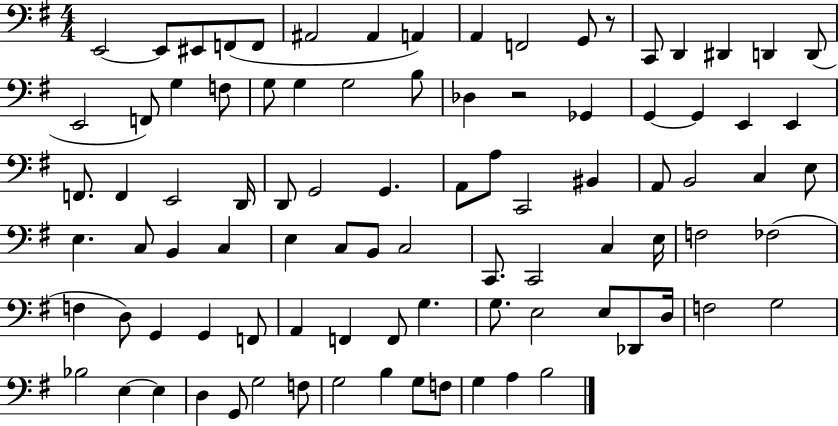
X:1
T:
M:4/4
L:1/8
K:G clef=bass
E,,4- E,, ^E,, (=F,, =F,, | ^A,,4 ^A,,2 =A,,2) | A,,2 =F,,4 G,, z | C,, D,,2 ^D,,2 =D,,2 (=D,, |
E,,4 =F,,) G,2 =F, | G, G,2 G,4 B, | _D,2 z4 _G,,2 | G,,2- G,,2 E,,2 E,,2 |
=F,,3/2 =F,,2 E,,4 D,,/2 | D,, G,,4 G,,3 | A,, A, C,,4 ^B,,2 | A,, B,,4 C,2 E, |
E,3 C, B,,2 C,2 | E,2 C, B,, C,4 | C,,3/2 C,,4 C,2 E,/2 | =F,4 (_F,4 |
=F,2 D,) G,,2 G,,2 =F,, | A,,2 =F,,2 =F,, G,3 | G,3/2 E,4 E, _D,, =D,/2 | =F,4 G,4 |
_B,4 E,2- E,2 | D,2 G,, G,4 =F, | G,4 B,2 G, =F, | G,2 A,2 B,4 |]